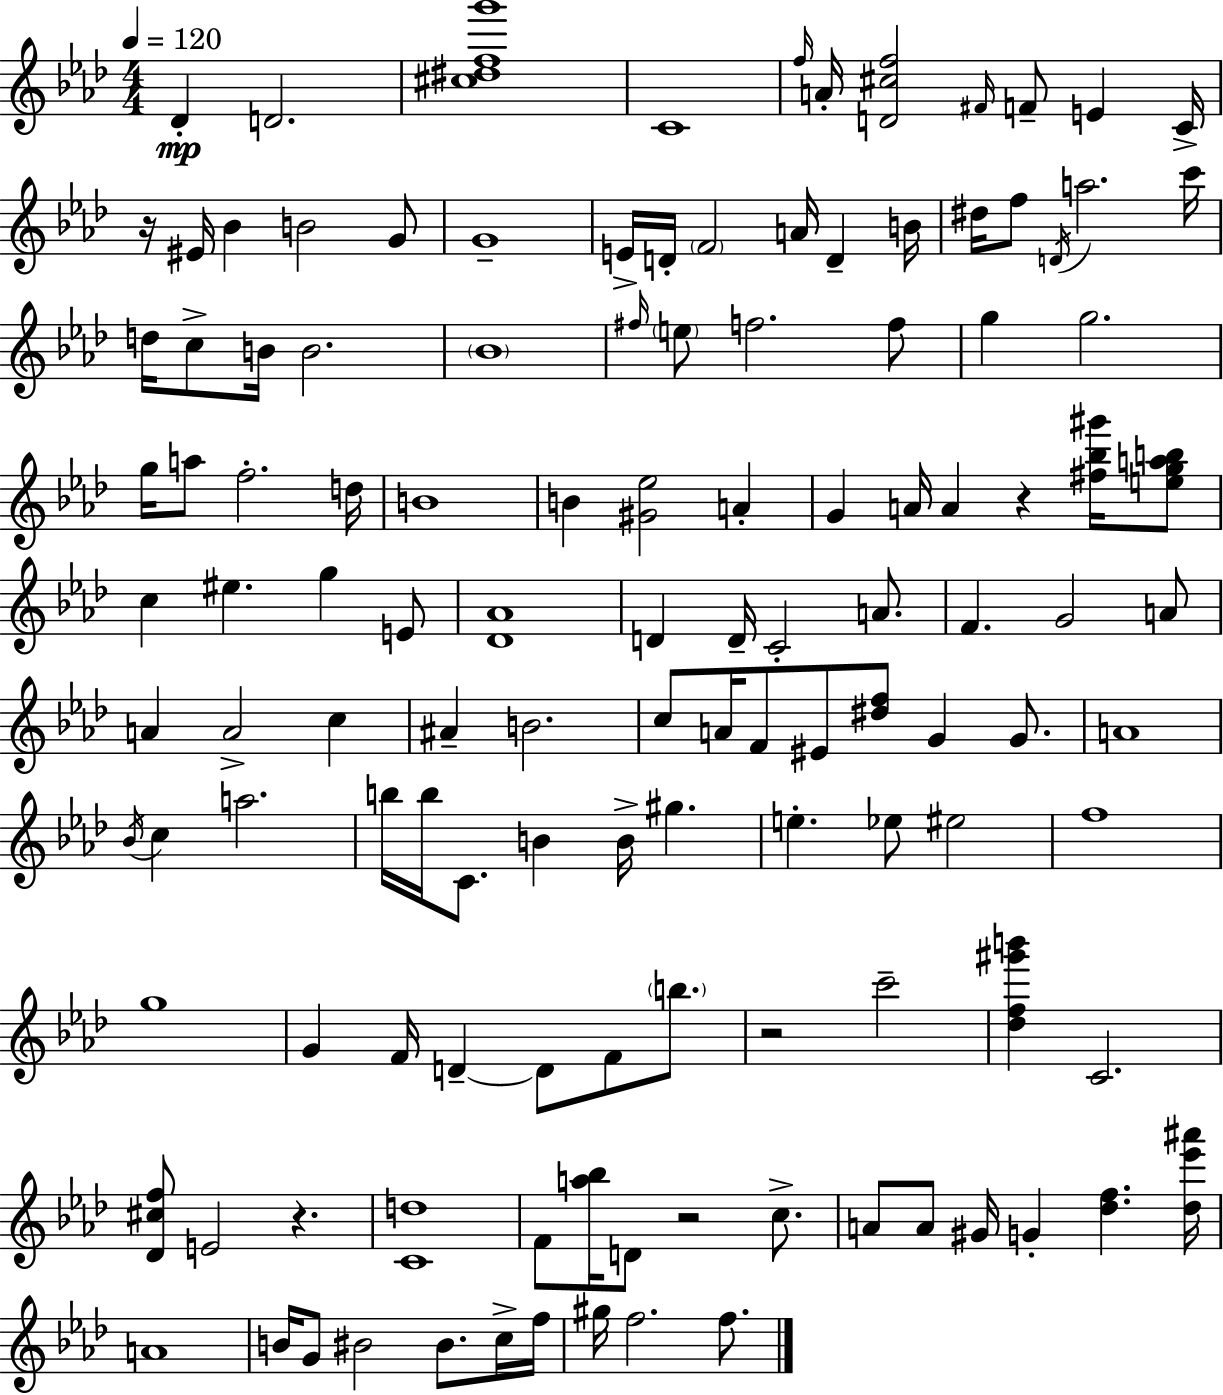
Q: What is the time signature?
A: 4/4